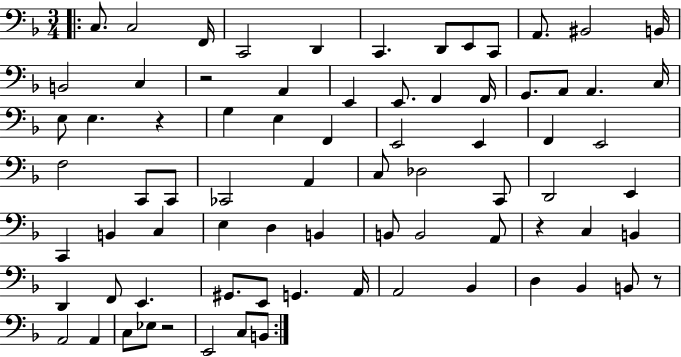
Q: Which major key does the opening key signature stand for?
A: F major